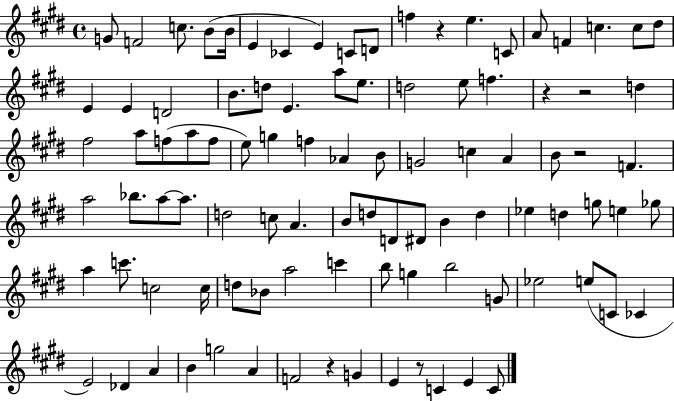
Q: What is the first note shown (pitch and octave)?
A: G4